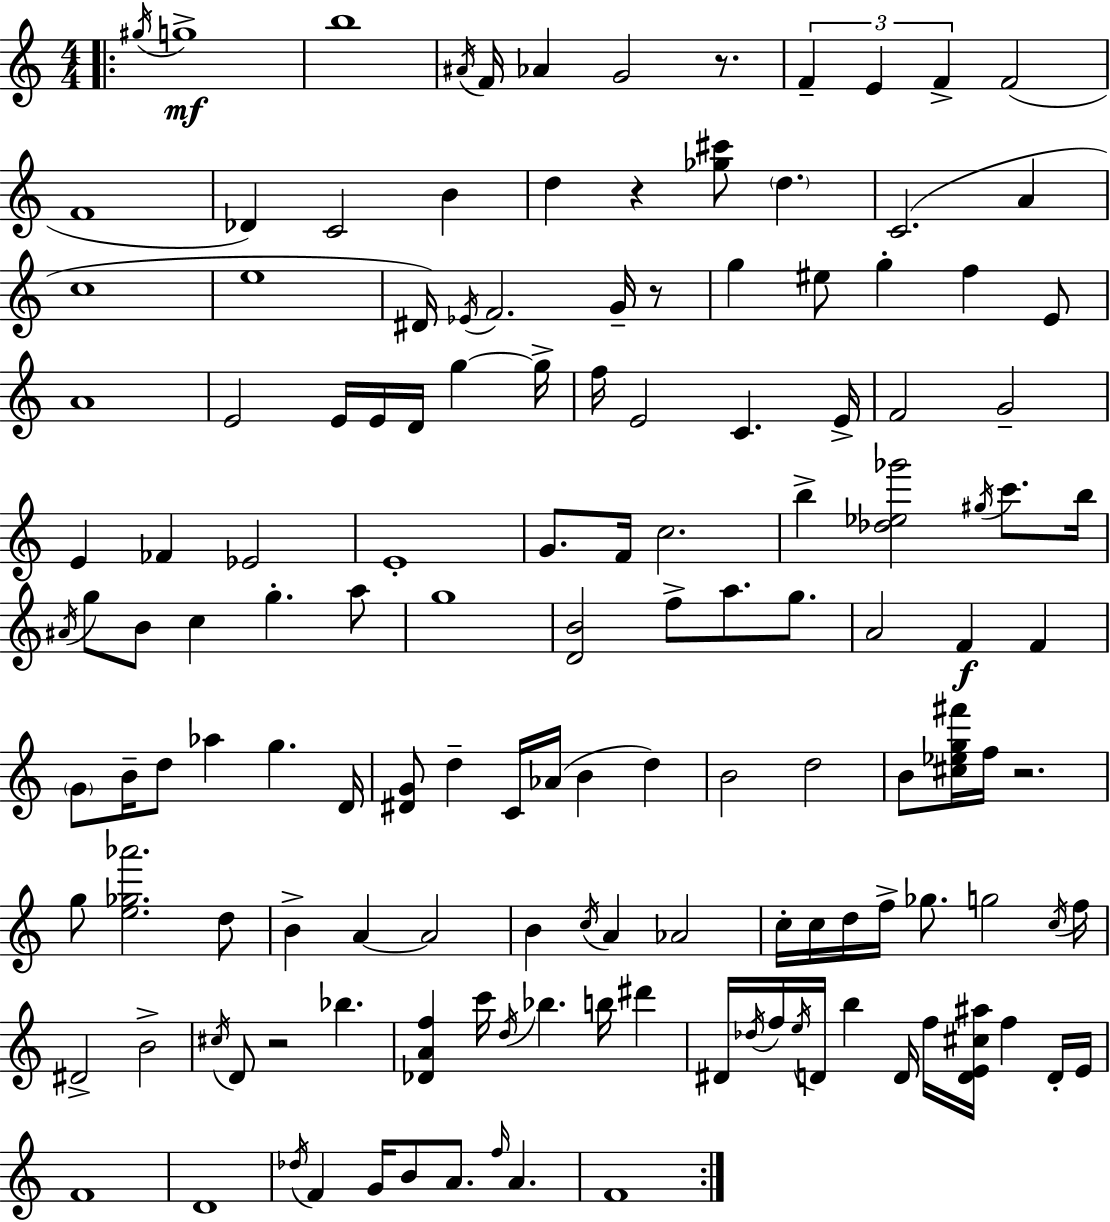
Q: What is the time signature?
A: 4/4